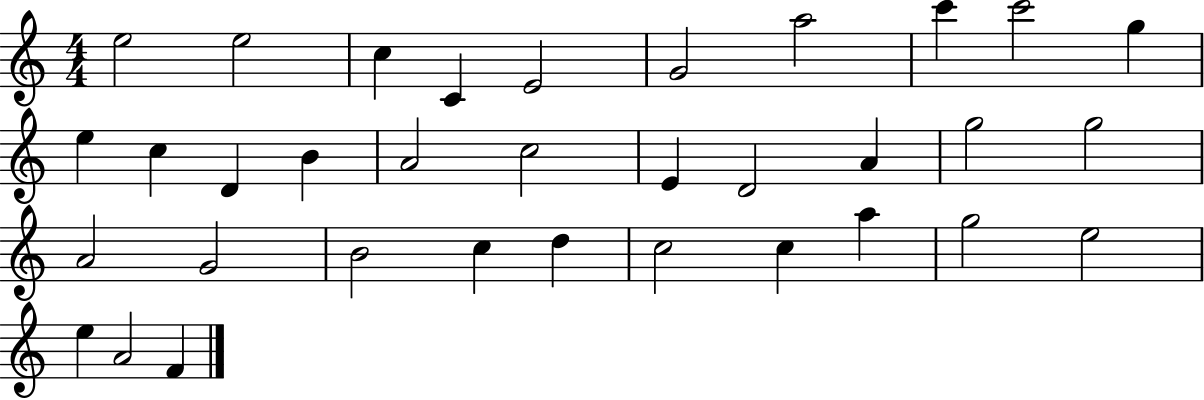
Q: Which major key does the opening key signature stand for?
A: C major